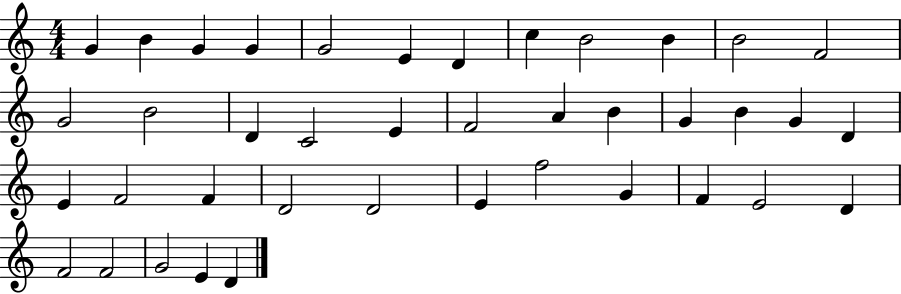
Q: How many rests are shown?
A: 0